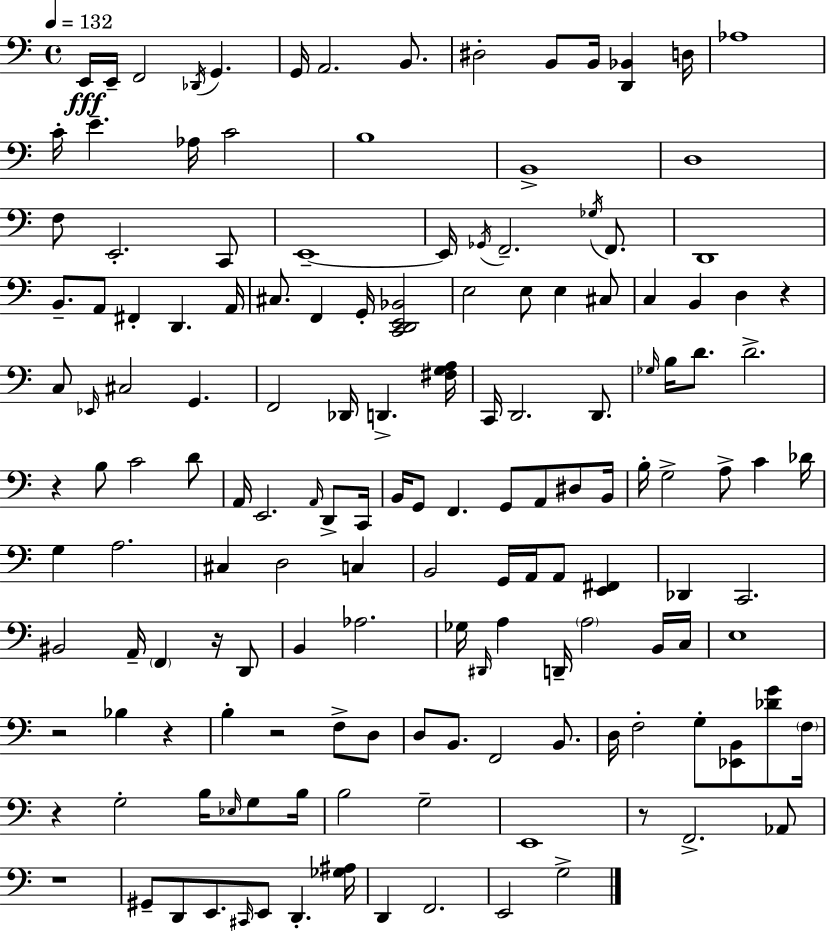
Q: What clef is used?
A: bass